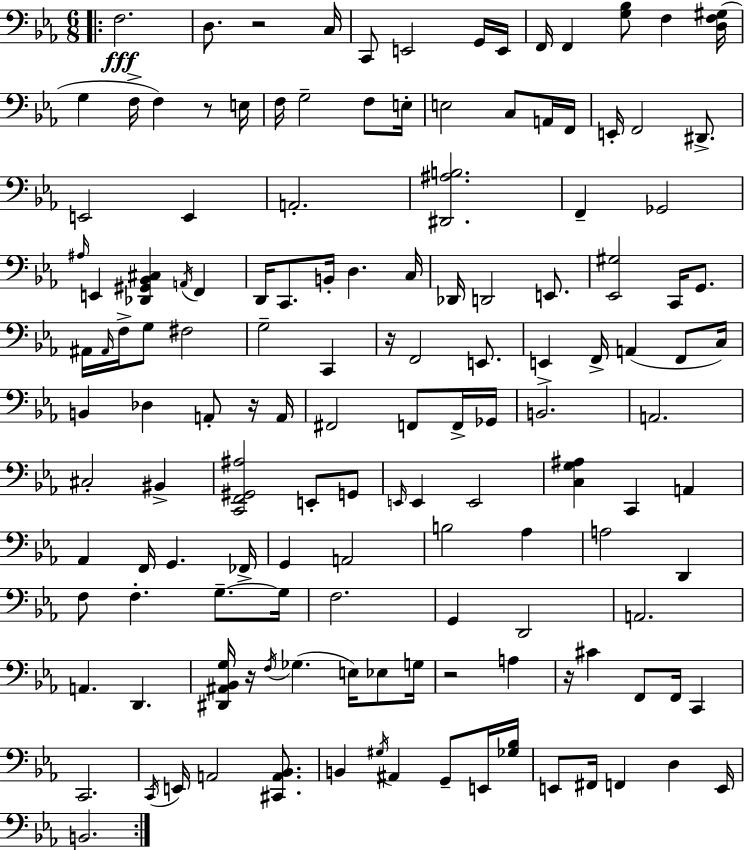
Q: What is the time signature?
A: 6/8